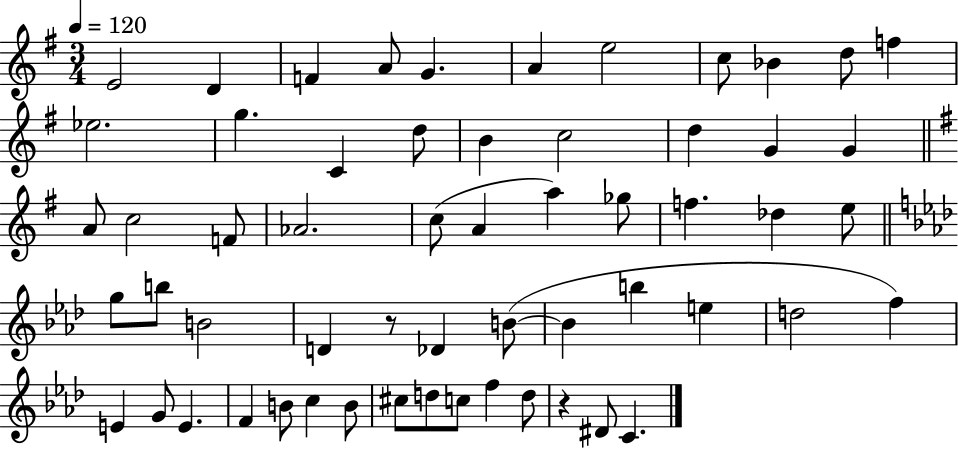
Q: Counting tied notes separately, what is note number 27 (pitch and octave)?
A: A5